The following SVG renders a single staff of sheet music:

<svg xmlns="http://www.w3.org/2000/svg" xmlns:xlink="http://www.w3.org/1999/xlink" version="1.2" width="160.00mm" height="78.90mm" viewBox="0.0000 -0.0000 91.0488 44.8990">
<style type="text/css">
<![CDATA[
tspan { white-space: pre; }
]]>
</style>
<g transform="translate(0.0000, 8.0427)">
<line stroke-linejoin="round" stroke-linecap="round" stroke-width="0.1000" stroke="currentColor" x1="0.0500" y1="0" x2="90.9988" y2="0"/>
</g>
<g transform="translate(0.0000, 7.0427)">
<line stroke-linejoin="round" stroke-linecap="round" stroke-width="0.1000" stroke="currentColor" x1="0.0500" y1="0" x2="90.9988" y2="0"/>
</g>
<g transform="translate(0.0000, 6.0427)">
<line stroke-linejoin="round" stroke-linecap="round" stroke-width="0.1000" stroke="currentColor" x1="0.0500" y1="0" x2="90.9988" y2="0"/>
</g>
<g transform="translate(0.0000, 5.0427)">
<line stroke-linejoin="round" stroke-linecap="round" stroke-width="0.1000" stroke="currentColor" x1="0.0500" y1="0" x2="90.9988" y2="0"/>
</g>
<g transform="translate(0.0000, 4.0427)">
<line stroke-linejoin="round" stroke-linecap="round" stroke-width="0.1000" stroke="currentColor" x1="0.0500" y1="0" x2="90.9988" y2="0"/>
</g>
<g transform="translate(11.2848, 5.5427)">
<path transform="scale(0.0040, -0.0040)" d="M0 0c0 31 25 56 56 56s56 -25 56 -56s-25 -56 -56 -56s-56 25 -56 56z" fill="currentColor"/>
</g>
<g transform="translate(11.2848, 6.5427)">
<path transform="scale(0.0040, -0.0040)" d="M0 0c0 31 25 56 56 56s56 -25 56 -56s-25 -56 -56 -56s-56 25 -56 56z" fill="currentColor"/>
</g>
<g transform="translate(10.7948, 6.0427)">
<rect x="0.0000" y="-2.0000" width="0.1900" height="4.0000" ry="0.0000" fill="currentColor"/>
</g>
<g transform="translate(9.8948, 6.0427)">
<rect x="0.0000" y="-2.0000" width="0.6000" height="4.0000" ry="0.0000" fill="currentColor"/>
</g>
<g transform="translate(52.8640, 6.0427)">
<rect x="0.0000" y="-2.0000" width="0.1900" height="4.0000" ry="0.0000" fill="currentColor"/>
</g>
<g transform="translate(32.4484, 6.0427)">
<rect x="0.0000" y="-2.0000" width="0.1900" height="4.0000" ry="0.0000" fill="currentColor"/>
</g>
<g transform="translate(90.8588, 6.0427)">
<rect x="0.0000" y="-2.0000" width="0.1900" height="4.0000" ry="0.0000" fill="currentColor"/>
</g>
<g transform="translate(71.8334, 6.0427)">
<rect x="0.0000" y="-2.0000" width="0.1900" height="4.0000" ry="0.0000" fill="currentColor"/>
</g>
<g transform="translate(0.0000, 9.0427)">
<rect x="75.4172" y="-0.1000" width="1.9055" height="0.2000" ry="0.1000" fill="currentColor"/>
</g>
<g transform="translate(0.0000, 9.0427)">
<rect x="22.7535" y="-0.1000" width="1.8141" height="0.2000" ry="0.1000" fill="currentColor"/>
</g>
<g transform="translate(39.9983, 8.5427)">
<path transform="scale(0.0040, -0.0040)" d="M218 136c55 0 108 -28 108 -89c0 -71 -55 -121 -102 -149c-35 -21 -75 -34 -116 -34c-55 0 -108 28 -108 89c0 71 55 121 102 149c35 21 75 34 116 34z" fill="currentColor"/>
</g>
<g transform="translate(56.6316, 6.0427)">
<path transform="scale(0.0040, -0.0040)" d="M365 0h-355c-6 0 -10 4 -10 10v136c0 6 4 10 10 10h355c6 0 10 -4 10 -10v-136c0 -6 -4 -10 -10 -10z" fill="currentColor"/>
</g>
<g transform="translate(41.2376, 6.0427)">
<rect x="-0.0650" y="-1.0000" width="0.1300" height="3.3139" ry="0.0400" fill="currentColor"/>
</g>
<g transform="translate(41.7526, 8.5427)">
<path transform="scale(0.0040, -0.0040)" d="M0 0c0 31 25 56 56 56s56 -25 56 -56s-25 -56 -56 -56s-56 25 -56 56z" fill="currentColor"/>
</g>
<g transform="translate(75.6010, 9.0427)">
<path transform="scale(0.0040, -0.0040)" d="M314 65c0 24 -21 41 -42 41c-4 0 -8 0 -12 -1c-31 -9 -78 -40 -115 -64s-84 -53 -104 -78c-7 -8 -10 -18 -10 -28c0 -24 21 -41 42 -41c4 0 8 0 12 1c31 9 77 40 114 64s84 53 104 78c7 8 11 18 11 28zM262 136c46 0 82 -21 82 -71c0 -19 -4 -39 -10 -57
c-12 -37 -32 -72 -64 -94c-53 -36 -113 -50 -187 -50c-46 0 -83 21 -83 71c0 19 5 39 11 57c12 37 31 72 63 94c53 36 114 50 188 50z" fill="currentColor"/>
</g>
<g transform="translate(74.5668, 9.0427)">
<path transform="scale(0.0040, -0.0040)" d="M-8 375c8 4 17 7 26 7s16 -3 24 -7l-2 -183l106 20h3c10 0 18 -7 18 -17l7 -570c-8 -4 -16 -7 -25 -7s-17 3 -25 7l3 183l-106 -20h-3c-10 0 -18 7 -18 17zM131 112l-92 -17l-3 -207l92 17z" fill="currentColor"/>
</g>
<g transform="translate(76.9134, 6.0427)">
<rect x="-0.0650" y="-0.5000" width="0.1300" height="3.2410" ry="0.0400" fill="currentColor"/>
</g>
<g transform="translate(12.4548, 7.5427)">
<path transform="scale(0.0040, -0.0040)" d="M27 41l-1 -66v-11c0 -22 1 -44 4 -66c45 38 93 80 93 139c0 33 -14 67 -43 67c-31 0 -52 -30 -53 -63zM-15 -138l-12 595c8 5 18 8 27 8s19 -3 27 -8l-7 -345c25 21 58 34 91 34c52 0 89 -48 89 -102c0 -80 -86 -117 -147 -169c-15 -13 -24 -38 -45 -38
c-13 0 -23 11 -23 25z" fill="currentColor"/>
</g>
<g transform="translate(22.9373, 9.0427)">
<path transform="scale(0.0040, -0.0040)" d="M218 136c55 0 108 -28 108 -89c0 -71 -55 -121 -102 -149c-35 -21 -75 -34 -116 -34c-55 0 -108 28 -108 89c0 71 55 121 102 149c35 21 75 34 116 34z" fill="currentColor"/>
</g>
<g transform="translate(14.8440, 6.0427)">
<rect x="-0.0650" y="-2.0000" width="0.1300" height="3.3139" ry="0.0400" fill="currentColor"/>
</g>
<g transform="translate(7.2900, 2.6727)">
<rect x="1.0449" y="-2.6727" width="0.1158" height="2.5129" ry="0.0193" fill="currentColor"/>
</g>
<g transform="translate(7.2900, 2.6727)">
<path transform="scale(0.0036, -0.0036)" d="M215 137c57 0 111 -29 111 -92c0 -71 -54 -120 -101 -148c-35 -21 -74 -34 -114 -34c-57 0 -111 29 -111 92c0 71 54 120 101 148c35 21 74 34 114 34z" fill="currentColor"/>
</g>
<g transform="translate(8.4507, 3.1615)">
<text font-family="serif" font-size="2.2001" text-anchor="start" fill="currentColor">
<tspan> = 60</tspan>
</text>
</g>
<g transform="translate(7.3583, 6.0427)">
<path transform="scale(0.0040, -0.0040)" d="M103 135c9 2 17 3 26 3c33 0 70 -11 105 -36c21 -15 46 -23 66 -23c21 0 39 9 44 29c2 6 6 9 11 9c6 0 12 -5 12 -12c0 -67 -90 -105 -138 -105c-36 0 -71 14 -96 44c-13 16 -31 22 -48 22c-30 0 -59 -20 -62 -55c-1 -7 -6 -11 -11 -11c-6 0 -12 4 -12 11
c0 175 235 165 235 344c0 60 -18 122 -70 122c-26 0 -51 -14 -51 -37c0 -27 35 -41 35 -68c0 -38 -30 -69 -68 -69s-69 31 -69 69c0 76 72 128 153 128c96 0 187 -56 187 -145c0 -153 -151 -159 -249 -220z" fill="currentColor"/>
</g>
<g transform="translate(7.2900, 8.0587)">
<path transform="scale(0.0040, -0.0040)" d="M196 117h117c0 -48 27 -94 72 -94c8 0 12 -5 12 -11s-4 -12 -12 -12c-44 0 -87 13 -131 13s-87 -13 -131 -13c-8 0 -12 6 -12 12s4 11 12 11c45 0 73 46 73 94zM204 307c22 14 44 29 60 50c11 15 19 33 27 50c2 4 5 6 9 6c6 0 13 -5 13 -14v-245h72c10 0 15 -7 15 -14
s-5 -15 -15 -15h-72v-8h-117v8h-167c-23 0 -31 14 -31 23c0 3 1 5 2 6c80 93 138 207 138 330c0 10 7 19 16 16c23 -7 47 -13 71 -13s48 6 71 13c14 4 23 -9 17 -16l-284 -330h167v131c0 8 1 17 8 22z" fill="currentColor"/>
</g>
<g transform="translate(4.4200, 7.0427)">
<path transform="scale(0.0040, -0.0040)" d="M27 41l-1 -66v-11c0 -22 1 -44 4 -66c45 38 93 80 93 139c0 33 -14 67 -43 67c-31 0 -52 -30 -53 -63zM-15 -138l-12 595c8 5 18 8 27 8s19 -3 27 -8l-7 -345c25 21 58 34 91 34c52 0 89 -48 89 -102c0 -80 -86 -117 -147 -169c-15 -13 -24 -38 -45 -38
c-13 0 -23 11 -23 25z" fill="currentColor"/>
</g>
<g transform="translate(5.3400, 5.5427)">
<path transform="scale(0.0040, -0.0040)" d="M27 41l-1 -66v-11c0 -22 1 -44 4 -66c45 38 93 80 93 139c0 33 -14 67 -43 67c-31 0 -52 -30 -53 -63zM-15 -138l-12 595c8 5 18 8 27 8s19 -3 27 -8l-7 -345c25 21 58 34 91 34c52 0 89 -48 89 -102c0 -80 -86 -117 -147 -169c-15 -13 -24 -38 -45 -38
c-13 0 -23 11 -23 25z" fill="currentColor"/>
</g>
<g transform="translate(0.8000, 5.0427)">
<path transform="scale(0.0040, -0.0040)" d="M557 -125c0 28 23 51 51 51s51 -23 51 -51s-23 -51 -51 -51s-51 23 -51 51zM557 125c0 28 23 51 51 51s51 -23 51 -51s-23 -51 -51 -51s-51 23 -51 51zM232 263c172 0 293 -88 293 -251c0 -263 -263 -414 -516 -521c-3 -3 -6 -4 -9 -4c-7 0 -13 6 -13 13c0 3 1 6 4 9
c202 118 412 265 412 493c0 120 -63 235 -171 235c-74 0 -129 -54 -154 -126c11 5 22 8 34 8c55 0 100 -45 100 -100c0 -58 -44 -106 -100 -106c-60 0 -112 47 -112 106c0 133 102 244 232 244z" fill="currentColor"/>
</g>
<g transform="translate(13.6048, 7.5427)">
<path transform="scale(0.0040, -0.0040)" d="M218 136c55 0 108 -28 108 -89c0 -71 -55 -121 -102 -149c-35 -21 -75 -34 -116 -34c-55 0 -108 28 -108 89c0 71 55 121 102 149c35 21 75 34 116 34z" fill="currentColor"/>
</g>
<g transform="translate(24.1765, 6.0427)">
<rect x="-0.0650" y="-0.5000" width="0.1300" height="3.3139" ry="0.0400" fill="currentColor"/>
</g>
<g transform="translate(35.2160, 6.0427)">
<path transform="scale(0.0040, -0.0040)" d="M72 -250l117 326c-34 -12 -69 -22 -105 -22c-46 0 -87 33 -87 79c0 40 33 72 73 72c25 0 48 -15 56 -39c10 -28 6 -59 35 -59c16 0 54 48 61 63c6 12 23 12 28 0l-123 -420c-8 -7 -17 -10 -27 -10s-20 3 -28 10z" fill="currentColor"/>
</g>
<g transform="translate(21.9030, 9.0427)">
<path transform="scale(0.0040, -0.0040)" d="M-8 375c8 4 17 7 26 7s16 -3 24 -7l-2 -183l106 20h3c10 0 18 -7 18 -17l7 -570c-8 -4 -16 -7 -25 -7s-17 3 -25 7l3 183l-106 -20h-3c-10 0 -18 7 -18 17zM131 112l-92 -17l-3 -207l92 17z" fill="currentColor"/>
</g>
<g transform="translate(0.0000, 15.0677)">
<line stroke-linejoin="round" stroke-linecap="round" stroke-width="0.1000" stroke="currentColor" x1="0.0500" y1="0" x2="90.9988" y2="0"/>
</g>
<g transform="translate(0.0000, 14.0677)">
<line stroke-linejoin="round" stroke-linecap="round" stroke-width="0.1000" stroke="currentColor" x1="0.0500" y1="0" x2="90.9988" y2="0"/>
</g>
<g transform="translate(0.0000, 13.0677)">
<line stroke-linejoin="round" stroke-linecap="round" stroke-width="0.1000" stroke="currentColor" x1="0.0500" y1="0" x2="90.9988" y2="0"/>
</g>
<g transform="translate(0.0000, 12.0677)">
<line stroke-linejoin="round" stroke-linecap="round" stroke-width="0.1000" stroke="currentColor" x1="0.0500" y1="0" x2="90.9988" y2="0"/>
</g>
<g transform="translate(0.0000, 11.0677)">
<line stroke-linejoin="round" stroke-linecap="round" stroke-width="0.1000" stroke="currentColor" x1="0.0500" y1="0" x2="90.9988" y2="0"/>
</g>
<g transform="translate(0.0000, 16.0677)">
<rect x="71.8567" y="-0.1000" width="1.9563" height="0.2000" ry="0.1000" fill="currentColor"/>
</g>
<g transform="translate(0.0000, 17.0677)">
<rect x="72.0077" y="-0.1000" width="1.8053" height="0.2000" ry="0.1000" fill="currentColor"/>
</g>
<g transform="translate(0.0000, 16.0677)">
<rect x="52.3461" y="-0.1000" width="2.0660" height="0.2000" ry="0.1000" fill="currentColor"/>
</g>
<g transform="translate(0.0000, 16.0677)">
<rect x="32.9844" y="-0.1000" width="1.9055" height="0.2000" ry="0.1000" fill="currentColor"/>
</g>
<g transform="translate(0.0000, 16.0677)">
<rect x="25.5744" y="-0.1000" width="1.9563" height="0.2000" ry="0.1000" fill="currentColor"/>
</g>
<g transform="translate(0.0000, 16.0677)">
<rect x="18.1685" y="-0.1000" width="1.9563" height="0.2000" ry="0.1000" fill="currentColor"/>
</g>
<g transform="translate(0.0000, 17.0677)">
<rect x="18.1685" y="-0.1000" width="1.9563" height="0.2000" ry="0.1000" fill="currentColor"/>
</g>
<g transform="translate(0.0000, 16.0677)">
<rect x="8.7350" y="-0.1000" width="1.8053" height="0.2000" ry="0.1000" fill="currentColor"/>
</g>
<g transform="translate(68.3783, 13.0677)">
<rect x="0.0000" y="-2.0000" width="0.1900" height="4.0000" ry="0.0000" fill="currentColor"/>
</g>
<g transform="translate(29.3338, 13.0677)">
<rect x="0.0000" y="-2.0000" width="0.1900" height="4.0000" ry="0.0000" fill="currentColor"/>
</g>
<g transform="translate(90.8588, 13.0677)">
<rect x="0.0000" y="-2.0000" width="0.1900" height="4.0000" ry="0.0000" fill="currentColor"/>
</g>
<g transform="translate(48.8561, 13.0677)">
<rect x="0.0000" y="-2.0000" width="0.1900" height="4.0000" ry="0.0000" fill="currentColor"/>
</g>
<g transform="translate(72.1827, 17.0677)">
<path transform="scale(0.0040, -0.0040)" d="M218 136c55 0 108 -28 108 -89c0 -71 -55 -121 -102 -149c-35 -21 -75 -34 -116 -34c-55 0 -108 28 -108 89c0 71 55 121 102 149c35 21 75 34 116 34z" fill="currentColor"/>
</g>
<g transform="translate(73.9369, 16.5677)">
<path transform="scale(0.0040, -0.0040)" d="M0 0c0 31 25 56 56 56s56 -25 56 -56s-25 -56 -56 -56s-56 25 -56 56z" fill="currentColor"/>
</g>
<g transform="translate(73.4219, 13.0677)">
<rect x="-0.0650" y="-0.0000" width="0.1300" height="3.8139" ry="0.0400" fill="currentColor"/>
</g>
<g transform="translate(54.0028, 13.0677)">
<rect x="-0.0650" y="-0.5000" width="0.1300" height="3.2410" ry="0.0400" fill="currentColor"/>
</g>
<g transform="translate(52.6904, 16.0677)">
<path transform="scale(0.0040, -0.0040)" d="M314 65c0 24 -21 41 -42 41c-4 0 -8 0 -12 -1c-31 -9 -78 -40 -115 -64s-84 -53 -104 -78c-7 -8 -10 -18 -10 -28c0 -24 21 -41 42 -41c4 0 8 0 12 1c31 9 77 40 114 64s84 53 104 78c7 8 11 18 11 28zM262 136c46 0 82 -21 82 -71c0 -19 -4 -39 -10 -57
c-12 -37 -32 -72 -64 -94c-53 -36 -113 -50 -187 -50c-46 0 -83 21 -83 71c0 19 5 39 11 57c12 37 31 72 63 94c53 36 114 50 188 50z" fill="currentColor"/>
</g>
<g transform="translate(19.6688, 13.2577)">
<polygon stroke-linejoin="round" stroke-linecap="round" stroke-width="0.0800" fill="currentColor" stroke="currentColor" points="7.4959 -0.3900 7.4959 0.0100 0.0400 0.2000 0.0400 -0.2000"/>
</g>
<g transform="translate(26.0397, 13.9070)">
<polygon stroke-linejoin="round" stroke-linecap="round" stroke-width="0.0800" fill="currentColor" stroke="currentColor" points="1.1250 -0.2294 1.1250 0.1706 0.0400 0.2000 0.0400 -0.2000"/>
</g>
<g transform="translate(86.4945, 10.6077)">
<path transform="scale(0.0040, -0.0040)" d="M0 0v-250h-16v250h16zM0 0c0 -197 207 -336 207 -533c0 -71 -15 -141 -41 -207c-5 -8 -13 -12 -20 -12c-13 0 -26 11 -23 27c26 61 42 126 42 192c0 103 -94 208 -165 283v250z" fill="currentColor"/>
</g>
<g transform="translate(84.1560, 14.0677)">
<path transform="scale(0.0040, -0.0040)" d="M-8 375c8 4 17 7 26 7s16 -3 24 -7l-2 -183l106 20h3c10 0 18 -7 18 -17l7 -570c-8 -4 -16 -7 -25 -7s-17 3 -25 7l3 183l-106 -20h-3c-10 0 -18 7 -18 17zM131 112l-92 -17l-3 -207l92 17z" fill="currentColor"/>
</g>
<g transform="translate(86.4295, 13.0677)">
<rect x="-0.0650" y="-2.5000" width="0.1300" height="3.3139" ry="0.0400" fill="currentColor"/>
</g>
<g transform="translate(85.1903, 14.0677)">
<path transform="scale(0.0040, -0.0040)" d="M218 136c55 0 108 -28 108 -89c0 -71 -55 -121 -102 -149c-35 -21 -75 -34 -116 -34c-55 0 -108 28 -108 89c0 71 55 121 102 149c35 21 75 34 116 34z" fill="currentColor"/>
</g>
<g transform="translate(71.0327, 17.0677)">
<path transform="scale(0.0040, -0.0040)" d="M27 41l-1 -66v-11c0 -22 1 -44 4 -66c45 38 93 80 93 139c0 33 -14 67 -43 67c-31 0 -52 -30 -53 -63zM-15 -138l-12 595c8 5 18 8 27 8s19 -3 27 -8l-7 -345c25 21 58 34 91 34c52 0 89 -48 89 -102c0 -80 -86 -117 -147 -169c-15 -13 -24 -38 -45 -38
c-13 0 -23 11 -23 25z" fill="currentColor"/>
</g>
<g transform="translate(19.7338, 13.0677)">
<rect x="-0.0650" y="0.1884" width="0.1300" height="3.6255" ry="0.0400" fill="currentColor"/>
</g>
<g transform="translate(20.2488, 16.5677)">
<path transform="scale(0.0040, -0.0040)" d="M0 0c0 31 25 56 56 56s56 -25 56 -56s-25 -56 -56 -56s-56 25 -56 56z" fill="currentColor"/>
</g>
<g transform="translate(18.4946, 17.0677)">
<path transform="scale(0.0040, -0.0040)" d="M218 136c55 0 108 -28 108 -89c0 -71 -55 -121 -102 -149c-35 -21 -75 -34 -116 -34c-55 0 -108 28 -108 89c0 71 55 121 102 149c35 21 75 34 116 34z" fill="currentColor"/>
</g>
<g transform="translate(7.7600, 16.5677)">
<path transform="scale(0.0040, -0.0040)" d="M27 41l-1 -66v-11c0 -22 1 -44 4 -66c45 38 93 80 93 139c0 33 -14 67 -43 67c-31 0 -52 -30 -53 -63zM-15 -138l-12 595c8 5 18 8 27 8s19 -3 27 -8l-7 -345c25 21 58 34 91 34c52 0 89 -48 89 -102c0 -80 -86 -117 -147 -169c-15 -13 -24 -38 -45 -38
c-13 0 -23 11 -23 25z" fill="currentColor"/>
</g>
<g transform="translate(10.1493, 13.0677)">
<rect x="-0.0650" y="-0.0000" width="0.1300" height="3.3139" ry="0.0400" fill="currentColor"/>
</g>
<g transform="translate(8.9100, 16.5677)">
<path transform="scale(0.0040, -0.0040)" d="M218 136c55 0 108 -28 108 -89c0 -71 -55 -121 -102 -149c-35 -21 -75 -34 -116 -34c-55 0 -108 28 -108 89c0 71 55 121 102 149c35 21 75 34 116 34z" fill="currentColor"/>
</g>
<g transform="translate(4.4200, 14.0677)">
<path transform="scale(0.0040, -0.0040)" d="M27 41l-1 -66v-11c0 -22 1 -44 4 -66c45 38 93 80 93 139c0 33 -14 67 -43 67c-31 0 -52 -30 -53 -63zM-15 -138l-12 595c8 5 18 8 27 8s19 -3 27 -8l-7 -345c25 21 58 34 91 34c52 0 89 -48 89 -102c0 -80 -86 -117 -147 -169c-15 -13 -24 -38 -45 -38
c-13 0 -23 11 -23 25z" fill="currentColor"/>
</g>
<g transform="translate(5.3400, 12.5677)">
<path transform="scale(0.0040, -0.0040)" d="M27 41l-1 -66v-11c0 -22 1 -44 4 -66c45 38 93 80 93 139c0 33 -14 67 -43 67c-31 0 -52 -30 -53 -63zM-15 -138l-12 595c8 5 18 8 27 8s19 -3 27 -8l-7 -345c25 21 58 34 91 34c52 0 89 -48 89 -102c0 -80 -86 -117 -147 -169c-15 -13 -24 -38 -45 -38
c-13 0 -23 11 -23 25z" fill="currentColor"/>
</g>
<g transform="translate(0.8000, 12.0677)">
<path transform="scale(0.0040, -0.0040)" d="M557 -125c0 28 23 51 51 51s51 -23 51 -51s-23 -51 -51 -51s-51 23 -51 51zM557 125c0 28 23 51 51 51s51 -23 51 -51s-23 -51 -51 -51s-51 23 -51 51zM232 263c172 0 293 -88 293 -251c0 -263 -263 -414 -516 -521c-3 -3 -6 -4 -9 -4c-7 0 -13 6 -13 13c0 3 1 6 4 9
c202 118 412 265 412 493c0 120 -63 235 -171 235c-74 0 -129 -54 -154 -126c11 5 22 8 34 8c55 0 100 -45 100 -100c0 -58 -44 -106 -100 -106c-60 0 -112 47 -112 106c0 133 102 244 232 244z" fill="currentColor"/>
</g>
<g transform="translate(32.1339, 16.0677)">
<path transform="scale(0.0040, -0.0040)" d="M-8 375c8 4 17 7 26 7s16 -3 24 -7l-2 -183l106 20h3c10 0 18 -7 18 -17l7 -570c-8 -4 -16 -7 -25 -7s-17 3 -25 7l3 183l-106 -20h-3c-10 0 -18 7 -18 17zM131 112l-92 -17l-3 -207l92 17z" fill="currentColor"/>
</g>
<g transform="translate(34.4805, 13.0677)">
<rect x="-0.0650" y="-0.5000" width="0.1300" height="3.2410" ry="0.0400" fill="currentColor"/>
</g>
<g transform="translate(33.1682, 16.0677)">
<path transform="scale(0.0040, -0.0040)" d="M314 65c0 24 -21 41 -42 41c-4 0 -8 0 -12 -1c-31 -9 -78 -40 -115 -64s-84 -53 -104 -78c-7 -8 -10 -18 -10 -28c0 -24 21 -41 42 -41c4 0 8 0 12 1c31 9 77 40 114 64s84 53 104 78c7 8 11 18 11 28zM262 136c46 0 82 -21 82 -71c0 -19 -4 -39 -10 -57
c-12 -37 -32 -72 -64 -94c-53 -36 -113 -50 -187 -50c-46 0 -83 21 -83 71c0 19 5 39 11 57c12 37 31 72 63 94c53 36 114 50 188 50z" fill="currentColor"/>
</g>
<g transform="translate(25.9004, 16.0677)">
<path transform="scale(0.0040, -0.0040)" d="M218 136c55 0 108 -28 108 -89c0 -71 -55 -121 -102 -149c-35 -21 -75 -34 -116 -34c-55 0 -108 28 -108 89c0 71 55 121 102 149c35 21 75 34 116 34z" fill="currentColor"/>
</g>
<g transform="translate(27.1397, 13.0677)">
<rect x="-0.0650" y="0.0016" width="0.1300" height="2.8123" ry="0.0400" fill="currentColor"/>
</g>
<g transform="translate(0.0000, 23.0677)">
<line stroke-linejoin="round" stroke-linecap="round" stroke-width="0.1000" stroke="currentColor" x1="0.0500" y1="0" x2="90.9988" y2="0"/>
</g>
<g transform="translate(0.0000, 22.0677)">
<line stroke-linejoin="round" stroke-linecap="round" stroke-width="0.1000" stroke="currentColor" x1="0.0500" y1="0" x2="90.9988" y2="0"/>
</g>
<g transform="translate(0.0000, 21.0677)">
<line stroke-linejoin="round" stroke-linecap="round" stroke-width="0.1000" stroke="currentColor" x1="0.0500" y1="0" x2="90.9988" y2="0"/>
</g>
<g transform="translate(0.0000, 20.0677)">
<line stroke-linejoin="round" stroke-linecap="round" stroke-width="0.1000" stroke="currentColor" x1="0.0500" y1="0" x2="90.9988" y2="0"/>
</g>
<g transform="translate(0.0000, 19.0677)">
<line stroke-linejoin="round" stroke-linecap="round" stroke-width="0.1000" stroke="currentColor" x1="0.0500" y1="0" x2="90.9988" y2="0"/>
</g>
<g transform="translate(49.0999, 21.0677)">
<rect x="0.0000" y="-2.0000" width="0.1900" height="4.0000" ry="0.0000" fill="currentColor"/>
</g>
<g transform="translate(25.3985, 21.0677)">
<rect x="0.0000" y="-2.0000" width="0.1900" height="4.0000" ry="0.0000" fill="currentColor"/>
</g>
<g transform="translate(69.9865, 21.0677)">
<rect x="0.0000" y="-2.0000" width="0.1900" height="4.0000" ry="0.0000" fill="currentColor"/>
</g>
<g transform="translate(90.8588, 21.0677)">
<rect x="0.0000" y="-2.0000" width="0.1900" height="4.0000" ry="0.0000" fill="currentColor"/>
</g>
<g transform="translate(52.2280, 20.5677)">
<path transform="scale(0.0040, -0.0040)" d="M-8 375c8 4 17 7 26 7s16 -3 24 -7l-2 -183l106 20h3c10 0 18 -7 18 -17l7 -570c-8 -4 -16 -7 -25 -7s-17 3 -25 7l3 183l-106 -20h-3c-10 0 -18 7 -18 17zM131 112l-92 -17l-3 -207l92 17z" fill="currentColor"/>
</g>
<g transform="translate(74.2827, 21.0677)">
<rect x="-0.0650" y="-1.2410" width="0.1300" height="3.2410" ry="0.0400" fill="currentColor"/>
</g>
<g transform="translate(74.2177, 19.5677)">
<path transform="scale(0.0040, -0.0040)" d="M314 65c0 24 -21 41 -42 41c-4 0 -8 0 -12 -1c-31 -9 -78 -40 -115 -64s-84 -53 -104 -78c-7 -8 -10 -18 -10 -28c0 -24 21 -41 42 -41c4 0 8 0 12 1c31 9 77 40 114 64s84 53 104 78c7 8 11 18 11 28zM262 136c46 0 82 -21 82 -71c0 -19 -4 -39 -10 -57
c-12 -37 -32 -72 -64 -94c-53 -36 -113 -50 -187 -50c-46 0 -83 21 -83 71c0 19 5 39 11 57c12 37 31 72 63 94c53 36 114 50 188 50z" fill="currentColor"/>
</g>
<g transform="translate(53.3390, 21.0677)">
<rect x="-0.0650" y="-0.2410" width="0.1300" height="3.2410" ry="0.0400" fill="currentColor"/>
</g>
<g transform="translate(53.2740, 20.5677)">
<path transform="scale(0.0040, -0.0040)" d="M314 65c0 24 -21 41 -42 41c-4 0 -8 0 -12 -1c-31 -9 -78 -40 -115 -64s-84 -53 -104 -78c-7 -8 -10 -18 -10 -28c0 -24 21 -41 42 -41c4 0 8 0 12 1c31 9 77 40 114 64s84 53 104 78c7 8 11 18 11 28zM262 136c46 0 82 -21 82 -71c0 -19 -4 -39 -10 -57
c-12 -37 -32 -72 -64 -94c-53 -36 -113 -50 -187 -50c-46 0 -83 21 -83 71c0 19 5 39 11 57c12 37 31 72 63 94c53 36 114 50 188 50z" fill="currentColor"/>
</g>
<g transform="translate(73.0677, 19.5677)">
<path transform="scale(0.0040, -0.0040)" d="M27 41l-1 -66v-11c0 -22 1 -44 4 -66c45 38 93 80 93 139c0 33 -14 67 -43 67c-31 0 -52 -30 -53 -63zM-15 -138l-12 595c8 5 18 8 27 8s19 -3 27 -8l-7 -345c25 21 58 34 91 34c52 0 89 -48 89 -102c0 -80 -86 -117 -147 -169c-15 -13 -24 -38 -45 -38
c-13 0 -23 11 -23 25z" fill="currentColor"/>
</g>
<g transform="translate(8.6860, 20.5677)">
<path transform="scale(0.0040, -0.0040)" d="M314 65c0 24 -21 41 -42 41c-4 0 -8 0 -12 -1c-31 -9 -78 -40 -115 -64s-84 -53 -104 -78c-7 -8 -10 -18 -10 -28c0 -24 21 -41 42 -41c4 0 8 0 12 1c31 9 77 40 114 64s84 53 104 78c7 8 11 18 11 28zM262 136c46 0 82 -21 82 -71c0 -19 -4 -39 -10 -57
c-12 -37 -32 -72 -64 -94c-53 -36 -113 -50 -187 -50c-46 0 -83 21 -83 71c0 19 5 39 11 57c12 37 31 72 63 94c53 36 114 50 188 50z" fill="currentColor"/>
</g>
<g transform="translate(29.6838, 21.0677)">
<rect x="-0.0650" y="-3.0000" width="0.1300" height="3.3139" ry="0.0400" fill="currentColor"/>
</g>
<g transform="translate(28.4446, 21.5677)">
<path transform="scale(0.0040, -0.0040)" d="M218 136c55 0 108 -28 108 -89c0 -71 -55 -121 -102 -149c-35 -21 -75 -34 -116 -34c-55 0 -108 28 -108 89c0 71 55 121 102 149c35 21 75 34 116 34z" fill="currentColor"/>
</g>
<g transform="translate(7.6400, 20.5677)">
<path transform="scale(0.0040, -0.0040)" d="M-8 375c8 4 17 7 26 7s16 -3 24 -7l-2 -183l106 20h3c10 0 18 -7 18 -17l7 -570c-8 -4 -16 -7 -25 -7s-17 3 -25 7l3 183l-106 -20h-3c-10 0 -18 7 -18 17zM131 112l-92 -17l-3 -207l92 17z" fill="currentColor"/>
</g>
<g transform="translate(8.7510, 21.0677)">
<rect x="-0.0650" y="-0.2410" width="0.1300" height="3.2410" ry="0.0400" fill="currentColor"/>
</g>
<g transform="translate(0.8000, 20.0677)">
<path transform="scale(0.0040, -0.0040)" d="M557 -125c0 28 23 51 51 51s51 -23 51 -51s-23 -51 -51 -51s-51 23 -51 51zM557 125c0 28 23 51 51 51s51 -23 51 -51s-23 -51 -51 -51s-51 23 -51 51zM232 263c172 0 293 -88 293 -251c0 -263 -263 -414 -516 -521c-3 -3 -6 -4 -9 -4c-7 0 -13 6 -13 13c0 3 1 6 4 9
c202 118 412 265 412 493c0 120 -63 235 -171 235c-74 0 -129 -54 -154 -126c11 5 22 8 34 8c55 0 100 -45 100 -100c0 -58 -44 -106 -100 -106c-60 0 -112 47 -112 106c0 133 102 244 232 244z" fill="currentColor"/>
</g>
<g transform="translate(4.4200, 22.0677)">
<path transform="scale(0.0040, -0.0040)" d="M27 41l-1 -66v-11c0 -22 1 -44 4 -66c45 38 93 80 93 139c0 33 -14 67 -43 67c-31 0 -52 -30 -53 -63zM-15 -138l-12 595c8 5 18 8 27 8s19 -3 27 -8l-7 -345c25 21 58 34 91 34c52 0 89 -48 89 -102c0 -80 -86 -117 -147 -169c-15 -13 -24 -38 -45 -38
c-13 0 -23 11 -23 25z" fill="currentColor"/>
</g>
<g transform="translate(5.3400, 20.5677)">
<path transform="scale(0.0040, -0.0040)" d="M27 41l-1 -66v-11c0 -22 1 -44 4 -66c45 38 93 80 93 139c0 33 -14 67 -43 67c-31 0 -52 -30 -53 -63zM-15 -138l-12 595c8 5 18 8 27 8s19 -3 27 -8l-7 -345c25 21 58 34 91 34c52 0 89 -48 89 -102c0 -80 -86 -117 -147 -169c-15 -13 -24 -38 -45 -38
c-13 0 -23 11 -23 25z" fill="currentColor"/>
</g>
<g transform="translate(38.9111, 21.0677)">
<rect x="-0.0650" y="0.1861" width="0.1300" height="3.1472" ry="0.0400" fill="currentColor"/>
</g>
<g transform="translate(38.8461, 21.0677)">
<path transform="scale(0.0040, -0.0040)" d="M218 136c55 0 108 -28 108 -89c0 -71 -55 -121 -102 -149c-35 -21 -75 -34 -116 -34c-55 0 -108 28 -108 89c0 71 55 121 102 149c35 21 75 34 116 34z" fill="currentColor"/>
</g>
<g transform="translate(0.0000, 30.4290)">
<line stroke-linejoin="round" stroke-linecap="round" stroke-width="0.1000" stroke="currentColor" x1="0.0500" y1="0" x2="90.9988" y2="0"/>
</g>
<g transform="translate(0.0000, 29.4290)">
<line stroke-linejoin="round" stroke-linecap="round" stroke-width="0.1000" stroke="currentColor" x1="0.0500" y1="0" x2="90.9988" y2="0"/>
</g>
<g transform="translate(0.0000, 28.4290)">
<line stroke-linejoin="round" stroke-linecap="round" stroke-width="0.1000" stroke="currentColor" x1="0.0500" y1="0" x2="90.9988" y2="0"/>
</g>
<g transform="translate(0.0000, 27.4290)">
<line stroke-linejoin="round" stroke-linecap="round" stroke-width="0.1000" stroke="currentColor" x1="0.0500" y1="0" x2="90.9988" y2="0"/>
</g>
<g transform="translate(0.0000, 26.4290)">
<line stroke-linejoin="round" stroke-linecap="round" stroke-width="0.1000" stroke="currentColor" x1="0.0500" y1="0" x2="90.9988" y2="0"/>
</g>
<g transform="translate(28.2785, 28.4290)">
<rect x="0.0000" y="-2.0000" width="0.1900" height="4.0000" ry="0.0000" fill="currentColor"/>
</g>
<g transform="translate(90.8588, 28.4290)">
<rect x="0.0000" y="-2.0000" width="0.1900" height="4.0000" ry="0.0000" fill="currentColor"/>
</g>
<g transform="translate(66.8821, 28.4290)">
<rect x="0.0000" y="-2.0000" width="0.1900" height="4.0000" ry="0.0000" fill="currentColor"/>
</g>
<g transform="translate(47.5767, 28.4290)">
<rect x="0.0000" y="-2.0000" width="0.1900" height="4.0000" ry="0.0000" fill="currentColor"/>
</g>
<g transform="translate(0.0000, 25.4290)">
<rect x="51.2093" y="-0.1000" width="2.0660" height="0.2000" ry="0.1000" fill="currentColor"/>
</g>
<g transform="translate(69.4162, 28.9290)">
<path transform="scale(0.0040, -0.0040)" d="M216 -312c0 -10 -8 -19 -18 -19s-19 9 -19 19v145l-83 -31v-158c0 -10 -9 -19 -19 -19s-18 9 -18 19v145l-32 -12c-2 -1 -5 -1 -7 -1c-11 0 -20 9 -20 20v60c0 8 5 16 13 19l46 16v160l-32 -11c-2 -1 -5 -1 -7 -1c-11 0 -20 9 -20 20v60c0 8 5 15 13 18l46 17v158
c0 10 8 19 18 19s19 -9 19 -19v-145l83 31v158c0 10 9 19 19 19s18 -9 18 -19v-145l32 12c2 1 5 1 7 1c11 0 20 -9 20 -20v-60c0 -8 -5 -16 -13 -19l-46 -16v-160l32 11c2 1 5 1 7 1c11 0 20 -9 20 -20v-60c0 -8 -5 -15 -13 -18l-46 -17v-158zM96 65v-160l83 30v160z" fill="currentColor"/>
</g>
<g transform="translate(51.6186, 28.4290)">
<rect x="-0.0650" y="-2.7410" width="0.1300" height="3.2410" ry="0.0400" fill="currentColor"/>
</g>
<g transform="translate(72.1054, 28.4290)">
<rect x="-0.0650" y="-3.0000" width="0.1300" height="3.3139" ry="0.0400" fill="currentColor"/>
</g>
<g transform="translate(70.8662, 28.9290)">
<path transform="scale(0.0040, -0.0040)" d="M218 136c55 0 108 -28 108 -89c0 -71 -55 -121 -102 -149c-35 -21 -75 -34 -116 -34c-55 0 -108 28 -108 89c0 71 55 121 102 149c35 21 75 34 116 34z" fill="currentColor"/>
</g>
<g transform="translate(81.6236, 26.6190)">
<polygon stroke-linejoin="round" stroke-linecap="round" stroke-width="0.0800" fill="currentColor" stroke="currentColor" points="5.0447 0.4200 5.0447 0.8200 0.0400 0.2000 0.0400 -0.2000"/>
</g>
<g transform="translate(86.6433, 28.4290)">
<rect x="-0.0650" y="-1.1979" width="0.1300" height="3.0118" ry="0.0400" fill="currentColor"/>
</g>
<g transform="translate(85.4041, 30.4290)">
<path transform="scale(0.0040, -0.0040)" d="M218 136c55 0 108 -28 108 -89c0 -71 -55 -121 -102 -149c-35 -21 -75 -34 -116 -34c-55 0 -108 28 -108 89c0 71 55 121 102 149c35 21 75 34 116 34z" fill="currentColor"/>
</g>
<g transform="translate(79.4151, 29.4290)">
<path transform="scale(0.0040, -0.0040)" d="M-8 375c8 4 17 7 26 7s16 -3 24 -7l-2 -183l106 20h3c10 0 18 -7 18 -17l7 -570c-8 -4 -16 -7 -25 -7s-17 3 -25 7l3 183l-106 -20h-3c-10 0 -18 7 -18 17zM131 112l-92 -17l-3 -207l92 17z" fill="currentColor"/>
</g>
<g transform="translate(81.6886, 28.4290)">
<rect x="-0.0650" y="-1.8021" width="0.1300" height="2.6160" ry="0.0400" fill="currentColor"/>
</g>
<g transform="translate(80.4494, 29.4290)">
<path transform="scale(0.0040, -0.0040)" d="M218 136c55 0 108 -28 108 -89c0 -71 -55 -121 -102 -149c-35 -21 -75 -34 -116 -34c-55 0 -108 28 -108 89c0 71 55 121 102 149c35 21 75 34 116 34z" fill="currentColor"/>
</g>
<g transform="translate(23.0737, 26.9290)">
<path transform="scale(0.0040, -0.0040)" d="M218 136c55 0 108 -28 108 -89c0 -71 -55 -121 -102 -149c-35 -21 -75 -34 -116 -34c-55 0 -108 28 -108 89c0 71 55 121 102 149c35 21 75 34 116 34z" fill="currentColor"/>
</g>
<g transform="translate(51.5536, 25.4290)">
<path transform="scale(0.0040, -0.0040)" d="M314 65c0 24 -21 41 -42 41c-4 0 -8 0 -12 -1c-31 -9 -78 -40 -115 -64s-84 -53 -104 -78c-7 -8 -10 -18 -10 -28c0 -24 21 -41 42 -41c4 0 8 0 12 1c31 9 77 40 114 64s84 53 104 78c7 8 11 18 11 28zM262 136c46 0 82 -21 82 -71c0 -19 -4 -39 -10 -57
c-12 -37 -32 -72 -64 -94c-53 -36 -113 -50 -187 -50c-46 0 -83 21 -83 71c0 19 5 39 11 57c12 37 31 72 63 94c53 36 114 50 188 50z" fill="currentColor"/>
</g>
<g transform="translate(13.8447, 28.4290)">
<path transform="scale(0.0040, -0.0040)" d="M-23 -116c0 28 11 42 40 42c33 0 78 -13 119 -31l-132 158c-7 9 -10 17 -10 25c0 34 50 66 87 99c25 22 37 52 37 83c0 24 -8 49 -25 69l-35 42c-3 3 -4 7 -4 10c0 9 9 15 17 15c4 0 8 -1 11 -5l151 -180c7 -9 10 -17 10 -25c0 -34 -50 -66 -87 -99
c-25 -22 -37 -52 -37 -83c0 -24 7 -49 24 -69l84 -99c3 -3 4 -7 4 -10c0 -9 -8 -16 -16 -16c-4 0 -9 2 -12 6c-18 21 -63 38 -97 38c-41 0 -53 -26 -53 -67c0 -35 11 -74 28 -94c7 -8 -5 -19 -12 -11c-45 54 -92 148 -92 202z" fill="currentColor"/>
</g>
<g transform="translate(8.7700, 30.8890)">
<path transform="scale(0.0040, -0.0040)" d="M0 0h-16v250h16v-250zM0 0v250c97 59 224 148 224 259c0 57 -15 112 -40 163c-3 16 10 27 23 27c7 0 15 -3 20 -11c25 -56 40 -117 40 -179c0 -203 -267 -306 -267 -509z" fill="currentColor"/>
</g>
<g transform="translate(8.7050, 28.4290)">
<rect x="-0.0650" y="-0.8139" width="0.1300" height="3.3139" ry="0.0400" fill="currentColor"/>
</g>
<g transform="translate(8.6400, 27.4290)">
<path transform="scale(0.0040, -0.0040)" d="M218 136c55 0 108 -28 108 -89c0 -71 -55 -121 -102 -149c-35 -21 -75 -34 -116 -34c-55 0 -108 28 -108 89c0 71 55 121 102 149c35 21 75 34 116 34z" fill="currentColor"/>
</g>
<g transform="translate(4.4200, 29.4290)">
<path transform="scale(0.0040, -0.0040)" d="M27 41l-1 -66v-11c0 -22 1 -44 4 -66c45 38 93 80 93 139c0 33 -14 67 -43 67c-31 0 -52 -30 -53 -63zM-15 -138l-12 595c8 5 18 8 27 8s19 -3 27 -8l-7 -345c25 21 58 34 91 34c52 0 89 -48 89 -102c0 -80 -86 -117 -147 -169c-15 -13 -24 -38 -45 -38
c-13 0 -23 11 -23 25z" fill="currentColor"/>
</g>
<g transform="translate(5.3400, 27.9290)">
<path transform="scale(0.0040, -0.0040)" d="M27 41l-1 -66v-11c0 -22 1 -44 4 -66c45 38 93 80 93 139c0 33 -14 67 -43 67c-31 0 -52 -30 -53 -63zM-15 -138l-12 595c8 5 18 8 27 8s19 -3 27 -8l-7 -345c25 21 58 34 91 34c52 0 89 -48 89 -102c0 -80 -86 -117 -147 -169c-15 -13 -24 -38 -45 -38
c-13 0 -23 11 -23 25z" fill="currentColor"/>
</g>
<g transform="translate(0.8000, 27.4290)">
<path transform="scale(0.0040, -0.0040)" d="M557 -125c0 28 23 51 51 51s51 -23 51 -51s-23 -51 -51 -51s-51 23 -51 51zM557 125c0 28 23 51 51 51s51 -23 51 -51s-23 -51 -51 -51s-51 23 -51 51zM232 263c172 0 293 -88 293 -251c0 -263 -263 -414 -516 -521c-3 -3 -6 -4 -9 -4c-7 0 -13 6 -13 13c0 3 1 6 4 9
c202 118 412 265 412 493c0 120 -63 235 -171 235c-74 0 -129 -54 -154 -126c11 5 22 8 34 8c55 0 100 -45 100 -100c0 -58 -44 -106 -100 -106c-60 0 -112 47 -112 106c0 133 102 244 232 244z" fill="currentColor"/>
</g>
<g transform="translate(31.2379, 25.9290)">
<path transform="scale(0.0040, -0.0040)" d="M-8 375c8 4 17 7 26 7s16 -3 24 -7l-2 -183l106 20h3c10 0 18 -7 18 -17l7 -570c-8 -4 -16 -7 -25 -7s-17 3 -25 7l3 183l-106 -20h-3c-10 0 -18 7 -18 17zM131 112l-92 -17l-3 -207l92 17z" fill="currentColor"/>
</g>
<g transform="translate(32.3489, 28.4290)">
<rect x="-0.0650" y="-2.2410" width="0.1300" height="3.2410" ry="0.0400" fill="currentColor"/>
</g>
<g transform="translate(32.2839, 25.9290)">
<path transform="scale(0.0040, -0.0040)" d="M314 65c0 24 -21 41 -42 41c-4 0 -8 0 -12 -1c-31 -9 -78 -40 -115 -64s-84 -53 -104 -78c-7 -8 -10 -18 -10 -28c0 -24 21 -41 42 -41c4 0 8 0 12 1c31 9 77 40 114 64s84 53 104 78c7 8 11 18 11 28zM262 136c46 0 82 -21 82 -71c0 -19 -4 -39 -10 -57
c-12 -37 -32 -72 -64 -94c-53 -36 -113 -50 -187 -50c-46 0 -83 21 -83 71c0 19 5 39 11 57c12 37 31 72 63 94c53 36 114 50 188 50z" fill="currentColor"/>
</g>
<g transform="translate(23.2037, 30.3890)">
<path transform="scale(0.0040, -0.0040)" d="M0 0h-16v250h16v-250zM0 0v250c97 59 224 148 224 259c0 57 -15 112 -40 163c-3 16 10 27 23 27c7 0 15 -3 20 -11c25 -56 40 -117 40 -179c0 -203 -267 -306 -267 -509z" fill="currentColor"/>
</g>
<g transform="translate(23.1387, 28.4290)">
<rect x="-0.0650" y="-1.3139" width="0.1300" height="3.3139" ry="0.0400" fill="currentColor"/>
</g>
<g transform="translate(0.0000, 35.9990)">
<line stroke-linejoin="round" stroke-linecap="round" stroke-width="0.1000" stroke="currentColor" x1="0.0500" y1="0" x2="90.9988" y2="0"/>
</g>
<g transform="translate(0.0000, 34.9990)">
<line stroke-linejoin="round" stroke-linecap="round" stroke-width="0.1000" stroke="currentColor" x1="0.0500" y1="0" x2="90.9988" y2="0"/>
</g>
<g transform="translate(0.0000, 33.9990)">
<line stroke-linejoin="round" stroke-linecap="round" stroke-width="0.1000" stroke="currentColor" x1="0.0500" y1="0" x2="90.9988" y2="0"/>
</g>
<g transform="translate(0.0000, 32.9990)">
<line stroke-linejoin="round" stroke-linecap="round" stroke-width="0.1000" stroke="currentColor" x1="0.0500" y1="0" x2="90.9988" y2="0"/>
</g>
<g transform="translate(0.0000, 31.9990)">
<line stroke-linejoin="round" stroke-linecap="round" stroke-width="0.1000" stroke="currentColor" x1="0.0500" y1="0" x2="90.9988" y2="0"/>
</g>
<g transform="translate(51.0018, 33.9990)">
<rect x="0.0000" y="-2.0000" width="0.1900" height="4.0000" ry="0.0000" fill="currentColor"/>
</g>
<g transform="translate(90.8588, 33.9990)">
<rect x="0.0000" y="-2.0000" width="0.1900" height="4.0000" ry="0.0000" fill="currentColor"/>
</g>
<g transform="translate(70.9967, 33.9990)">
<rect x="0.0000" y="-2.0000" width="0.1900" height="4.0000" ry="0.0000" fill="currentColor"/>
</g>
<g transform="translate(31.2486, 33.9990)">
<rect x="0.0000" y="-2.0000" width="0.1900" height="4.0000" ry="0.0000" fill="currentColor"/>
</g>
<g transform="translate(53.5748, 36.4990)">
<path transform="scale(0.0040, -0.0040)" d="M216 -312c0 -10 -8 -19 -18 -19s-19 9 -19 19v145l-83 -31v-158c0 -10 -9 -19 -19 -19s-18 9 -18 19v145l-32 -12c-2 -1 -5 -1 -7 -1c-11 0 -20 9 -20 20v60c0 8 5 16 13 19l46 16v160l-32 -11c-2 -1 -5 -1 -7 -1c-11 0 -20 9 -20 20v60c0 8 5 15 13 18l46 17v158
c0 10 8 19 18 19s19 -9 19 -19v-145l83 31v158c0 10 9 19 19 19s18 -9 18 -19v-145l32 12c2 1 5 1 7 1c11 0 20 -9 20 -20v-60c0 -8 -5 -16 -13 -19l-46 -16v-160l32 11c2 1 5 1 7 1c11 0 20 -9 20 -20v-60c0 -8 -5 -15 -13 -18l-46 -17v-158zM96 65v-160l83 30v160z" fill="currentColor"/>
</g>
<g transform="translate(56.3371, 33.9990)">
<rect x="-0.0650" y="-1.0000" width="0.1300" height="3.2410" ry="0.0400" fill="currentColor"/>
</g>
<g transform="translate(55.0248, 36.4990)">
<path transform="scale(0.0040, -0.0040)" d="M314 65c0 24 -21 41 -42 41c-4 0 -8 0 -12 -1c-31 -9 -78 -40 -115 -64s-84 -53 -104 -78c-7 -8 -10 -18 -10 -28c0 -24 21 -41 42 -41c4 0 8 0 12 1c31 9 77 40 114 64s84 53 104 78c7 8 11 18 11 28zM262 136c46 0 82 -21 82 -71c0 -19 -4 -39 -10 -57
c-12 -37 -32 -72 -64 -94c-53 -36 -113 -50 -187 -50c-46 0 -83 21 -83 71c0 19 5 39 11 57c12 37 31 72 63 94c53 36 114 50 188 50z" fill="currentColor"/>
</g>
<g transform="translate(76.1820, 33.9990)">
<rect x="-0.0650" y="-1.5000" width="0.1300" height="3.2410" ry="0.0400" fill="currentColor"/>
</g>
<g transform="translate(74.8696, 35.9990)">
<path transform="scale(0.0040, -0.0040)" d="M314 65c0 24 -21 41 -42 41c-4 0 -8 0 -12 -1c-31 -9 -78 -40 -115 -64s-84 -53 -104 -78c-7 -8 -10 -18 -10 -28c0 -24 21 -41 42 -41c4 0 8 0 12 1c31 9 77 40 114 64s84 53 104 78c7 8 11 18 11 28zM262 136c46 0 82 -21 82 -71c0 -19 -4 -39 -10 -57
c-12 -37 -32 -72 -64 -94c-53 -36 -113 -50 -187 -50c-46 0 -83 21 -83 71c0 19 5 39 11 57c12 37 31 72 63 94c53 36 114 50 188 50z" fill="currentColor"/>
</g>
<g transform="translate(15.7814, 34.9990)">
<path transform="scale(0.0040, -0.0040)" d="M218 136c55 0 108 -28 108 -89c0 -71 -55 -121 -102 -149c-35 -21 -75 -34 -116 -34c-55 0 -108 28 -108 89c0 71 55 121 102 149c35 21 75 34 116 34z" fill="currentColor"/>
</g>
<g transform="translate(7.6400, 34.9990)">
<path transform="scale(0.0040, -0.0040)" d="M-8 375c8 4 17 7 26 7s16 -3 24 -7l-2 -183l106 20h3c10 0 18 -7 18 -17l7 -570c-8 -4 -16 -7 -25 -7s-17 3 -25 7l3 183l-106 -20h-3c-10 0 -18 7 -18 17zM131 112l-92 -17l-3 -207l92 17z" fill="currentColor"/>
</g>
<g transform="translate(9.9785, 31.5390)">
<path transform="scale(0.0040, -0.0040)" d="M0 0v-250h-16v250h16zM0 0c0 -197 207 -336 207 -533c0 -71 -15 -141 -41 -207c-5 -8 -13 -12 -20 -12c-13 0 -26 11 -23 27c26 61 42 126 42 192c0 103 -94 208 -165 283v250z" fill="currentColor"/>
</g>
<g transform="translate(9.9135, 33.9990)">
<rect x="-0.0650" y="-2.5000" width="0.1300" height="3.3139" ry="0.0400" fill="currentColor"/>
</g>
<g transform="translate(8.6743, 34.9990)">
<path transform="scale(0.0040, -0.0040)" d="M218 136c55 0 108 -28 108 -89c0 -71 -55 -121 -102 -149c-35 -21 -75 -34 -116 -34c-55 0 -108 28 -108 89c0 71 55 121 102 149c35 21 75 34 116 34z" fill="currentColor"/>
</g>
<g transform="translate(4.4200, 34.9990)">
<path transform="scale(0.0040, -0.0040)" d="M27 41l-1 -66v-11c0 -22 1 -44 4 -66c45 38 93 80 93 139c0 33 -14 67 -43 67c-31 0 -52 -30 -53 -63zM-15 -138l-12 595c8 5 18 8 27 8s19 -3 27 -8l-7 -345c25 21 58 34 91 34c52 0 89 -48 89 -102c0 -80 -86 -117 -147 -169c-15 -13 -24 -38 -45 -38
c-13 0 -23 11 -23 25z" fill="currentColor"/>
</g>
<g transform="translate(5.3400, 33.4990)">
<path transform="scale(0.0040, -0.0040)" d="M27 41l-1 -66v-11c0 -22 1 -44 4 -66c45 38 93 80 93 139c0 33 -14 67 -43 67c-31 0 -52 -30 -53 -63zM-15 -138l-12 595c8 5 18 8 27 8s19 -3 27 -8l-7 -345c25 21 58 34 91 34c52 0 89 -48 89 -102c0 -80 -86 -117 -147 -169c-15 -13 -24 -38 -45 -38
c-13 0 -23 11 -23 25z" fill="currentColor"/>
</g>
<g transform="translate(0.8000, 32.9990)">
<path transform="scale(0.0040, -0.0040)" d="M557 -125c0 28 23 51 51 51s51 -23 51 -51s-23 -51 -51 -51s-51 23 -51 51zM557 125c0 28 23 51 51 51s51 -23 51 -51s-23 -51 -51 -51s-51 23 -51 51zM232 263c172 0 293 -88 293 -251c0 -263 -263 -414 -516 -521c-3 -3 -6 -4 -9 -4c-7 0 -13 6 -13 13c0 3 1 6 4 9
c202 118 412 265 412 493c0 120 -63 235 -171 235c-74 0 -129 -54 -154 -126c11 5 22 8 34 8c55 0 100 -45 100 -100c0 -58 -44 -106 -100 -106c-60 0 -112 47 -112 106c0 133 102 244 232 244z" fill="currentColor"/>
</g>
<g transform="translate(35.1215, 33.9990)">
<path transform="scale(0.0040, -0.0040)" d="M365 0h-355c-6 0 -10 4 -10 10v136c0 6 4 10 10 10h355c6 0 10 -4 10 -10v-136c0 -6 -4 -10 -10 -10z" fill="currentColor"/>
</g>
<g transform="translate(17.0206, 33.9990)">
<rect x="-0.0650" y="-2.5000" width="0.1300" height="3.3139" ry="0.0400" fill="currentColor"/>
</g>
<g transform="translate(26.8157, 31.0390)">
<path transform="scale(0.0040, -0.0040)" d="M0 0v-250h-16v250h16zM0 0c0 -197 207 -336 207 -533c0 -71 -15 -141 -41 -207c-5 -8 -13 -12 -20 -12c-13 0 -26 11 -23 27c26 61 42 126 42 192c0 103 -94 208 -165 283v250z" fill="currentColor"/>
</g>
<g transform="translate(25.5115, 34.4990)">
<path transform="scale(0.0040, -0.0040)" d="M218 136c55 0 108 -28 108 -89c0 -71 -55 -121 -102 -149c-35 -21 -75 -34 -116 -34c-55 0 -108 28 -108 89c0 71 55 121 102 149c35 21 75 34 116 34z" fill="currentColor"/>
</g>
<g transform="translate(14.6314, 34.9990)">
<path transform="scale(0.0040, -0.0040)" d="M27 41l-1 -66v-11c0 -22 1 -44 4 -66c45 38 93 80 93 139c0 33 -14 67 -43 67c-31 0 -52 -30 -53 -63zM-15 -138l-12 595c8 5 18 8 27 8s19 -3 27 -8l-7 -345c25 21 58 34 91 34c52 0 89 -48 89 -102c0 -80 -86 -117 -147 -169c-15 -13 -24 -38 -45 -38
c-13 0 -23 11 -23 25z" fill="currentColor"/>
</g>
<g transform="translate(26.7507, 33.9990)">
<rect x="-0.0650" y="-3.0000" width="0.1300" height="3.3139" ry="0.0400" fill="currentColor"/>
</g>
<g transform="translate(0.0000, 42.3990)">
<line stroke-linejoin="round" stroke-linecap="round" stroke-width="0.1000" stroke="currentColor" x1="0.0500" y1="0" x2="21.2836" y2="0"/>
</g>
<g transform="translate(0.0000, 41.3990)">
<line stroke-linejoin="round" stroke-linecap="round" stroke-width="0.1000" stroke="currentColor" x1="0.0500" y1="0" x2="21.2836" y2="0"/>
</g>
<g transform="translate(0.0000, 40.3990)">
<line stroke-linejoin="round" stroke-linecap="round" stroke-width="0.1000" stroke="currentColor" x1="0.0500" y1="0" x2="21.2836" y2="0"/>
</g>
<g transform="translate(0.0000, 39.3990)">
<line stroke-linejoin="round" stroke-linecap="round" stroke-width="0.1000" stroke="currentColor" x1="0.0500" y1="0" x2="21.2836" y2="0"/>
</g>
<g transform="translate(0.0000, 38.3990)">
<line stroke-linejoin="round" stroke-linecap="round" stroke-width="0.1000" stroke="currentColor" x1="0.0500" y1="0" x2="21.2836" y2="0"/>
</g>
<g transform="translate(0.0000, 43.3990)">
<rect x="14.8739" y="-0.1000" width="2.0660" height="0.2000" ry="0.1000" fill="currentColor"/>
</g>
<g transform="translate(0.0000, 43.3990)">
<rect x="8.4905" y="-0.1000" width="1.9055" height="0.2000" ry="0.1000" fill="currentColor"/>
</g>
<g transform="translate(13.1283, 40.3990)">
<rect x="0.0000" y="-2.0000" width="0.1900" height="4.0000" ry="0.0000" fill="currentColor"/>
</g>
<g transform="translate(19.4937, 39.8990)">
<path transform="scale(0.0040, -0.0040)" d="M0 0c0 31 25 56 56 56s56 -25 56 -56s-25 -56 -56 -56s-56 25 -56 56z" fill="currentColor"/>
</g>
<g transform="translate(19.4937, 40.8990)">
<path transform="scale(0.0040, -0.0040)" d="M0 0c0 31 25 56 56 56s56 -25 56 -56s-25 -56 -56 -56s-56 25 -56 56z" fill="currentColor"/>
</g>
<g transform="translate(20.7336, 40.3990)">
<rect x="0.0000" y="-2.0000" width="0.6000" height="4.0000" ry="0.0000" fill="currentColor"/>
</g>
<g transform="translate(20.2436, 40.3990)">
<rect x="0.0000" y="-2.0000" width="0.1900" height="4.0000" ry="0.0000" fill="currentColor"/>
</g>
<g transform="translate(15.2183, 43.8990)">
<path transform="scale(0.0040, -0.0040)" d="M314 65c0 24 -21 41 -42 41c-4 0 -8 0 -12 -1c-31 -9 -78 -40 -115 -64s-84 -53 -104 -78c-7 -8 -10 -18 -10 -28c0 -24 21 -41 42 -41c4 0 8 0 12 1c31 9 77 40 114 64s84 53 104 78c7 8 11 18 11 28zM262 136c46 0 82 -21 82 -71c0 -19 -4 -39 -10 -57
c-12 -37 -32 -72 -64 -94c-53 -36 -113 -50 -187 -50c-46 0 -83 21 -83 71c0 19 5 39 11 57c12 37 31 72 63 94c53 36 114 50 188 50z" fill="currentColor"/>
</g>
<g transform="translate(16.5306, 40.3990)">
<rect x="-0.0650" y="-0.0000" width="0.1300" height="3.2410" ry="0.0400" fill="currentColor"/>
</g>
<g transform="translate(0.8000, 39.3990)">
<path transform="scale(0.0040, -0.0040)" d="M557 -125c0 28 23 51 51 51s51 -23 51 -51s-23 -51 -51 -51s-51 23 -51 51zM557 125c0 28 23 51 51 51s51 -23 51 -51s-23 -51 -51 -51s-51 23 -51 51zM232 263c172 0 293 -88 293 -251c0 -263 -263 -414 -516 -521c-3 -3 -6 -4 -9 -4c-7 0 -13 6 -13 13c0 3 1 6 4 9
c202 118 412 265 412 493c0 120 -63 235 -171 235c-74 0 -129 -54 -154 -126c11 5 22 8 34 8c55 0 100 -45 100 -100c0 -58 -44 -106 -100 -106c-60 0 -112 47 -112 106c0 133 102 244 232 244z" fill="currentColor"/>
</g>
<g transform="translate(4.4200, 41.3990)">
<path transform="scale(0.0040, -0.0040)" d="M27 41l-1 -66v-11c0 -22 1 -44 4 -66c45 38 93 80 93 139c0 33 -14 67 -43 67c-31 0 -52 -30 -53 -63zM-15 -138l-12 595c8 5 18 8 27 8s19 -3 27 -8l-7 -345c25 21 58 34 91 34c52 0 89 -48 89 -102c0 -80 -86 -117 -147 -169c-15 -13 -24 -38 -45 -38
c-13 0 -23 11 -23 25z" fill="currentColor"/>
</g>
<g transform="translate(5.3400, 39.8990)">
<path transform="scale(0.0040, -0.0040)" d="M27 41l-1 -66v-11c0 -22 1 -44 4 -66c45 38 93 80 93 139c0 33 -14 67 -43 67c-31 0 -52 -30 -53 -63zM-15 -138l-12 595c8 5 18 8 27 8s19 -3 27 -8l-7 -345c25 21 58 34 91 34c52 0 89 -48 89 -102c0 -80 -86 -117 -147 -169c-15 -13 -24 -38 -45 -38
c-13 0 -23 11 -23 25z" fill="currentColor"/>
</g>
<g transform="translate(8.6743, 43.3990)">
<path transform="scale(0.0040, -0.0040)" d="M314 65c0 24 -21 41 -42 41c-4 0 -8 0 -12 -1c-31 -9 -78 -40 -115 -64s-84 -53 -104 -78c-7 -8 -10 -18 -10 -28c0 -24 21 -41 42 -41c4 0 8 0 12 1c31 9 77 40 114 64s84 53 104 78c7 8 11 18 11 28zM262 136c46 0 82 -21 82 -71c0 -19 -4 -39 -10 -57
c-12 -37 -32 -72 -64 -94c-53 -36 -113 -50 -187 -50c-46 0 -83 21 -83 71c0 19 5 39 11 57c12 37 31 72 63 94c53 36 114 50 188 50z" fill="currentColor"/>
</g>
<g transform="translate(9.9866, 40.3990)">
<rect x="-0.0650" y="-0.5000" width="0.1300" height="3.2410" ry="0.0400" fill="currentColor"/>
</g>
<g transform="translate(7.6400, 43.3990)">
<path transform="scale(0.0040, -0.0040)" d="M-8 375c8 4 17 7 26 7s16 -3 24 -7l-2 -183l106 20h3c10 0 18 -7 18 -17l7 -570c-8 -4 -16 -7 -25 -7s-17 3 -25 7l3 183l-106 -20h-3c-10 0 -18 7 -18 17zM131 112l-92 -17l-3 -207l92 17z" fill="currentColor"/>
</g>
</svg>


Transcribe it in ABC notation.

X:1
T:
M:2/4
L:1/8
Q:1/4=60
K:Bb clef=bass
|: _A,,2 =E,,2 | z F,,3 | z4 | =E,,4 |
_D,,2 C,,3/2 E,,/2 | =E,,4 | E,,4 | _C,,3 =B,, |
=E,4 | C,2 D,2 | =E,4 | _G,4 |
F, z2 G, | =B,4 | C4 | ^C,2 =B,, G,, |
=B,, _B,,2 C, | z4 | ^F,,4 | G,,4 |
=E,,4 | D,,4 :|